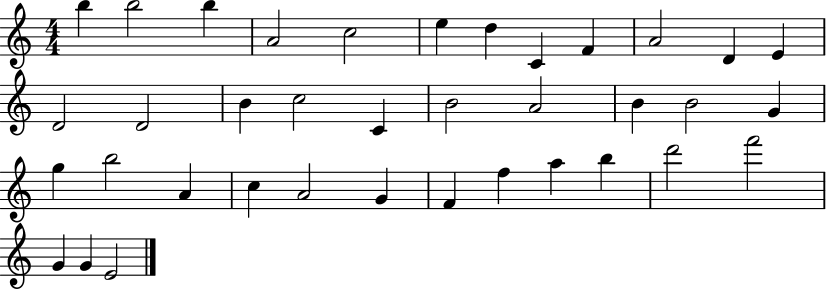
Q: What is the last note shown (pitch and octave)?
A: E4